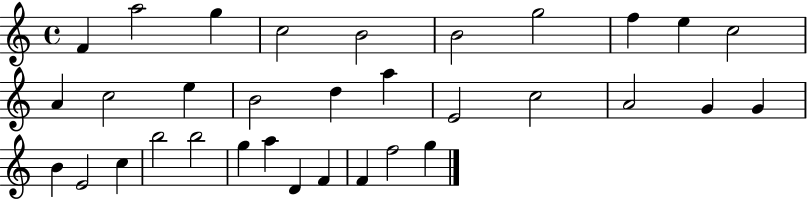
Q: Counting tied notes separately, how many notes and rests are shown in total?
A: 33